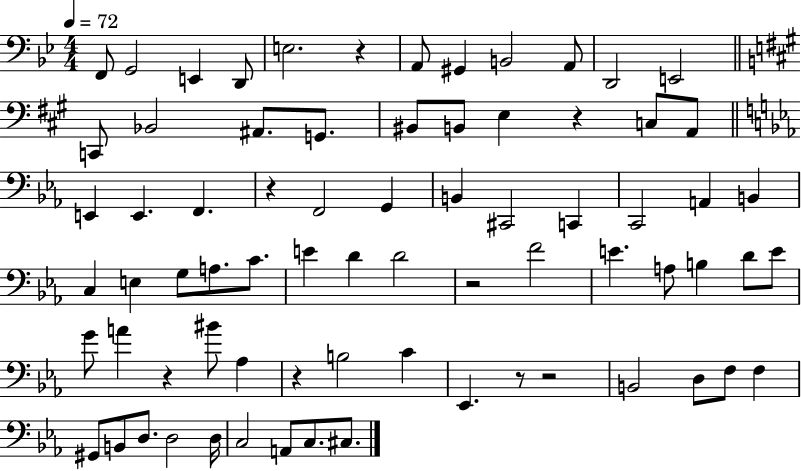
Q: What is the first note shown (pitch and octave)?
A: F2